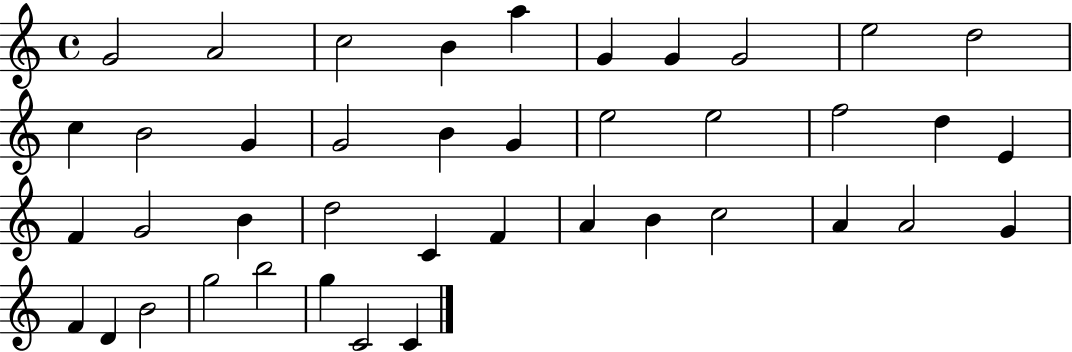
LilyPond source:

{
  \clef treble
  \time 4/4
  \defaultTimeSignature
  \key c \major
  g'2 a'2 | c''2 b'4 a''4 | g'4 g'4 g'2 | e''2 d''2 | \break c''4 b'2 g'4 | g'2 b'4 g'4 | e''2 e''2 | f''2 d''4 e'4 | \break f'4 g'2 b'4 | d''2 c'4 f'4 | a'4 b'4 c''2 | a'4 a'2 g'4 | \break f'4 d'4 b'2 | g''2 b''2 | g''4 c'2 c'4 | \bar "|."
}